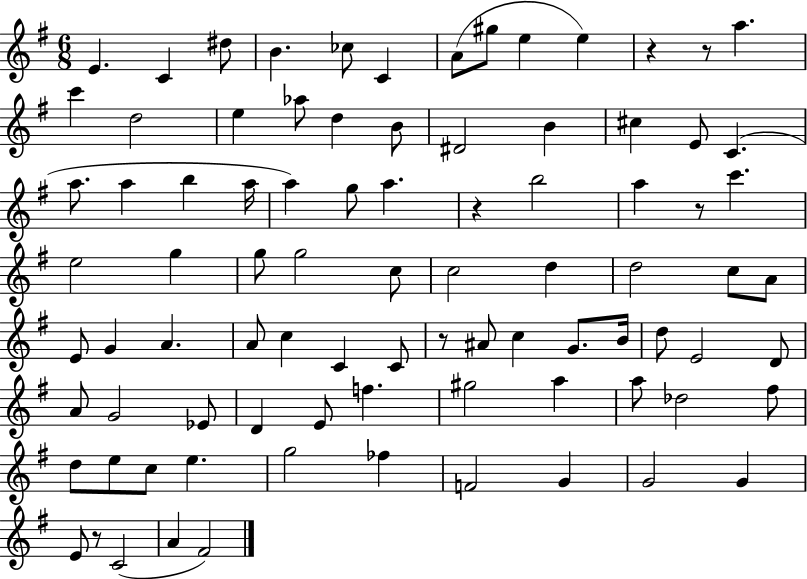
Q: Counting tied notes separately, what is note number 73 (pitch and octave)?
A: Fb5